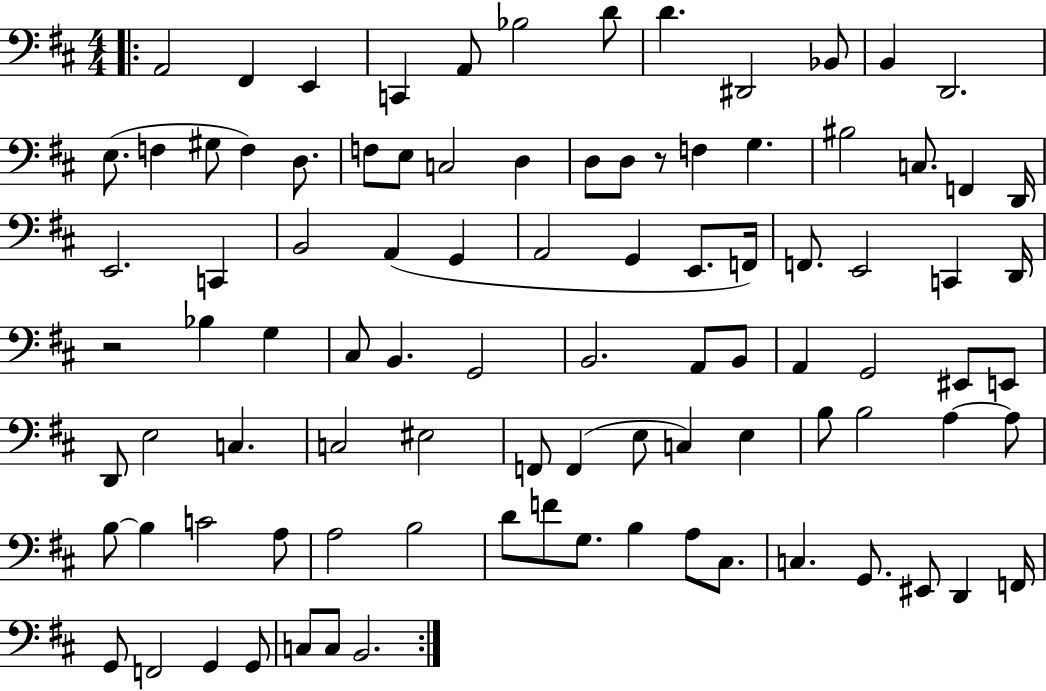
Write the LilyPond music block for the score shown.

{
  \clef bass
  \numericTimeSignature
  \time 4/4
  \key d \major
  \repeat volta 2 { \bar ".|:" a,2 fis,4 e,4 | c,4 a,8 bes2 d'8 | d'4. dis,2 bes,8 | b,4 d,2. | \break e8.( f4 gis8 f4) d8. | f8 e8 c2 d4 | d8 d8 r8 f4 g4. | bis2 c8. f,4 d,16 | \break e,2. c,4 | b,2 a,4( g,4 | a,2 g,4 e,8. f,16) | f,8. e,2 c,4 d,16 | \break r2 bes4 g4 | cis8 b,4. g,2 | b,2. a,8 b,8 | a,4 g,2 eis,8 e,8 | \break d,8 e2 c4. | c2 eis2 | f,8 f,4( e8 c4) e4 | b8 b2 a4~ a8 | \break b8~ b4 c'2 a8 | a2 b2 | d'8 f'8 g8. b4 a8 cis8. | c4. g,8. eis,8 d,4 f,16 | \break g,8 f,2 g,4 g,8 | c8 c8 b,2. | }
}